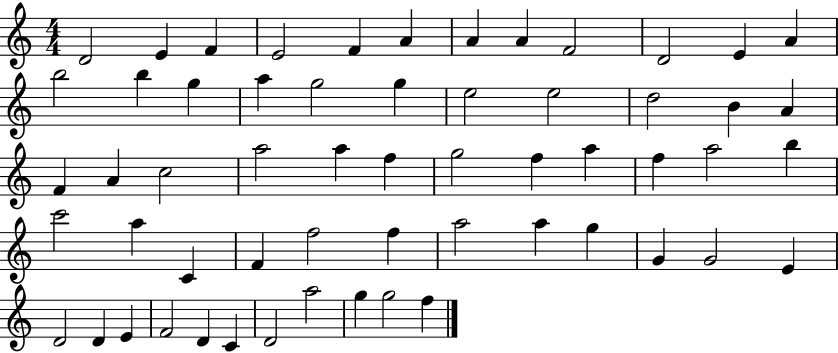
D4/h E4/q F4/q E4/h F4/q A4/q A4/q A4/q F4/h D4/h E4/q A4/q B5/h B5/q G5/q A5/q G5/h G5/q E5/h E5/h D5/h B4/q A4/q F4/q A4/q C5/h A5/h A5/q F5/q G5/h F5/q A5/q F5/q A5/h B5/q C6/h A5/q C4/q F4/q F5/h F5/q A5/h A5/q G5/q G4/q G4/h E4/q D4/h D4/q E4/q F4/h D4/q C4/q D4/h A5/h G5/q G5/h F5/q